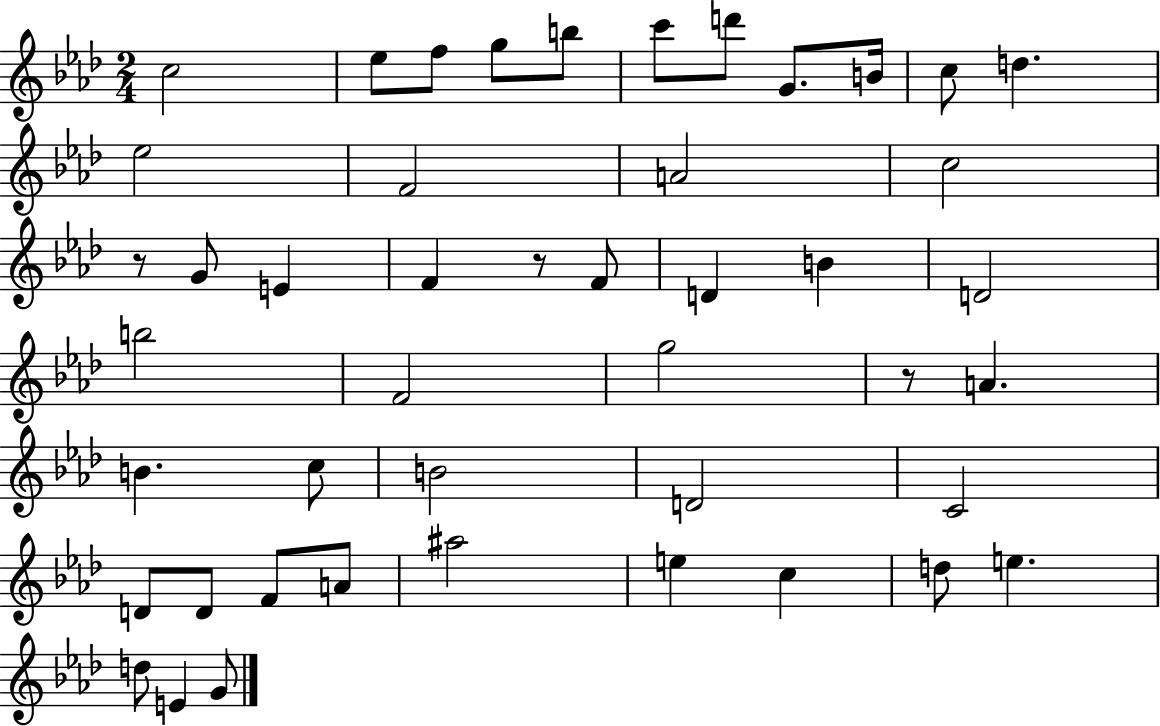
X:1
T:
M:2/4
L:1/8
K:Ab
c4 | e f g =b | c' =d' G3/2 =B/2 | c =d3 |
e4 | F4 | =A4 | c4 |
z G =E2 | F2 z F | =D2 =B2 | =D4 |
=b4 | F4 | g4 | z =A3 |
=B3 c | =B4 | =D4 | C4 |
=D =D F =A | ^a4 | =e2 c2 | =d =e3 |
=d =E2 G |]